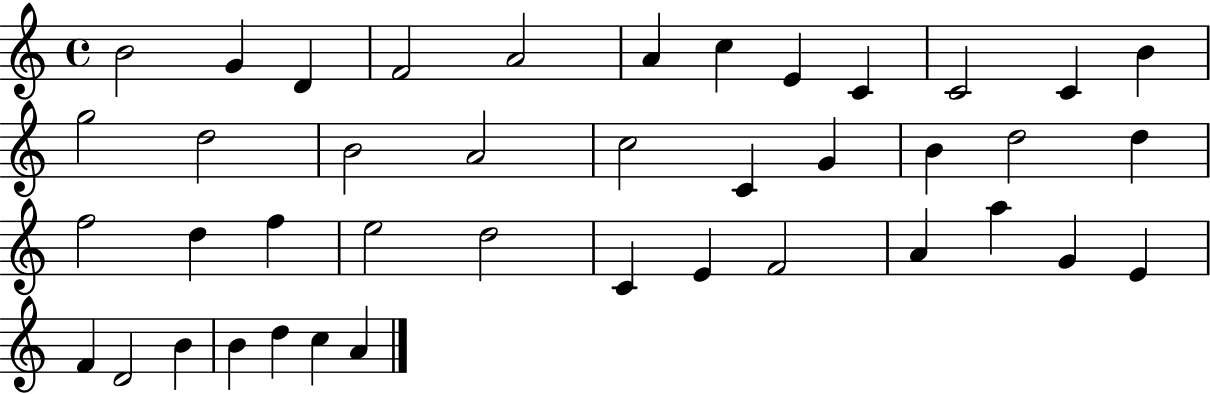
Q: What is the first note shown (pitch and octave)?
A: B4